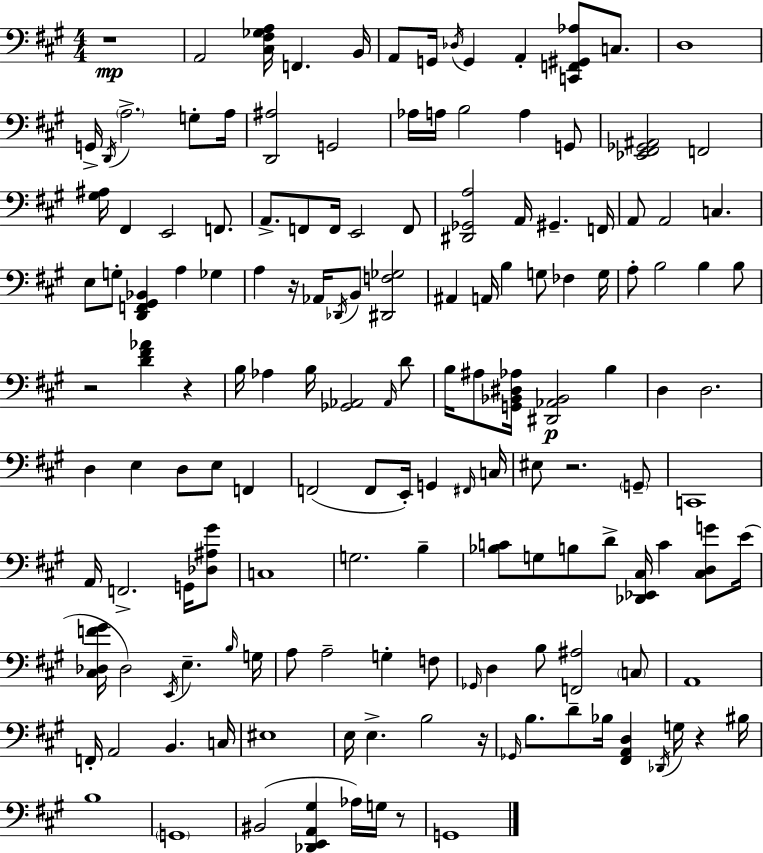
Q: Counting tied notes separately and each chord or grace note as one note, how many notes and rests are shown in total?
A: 152